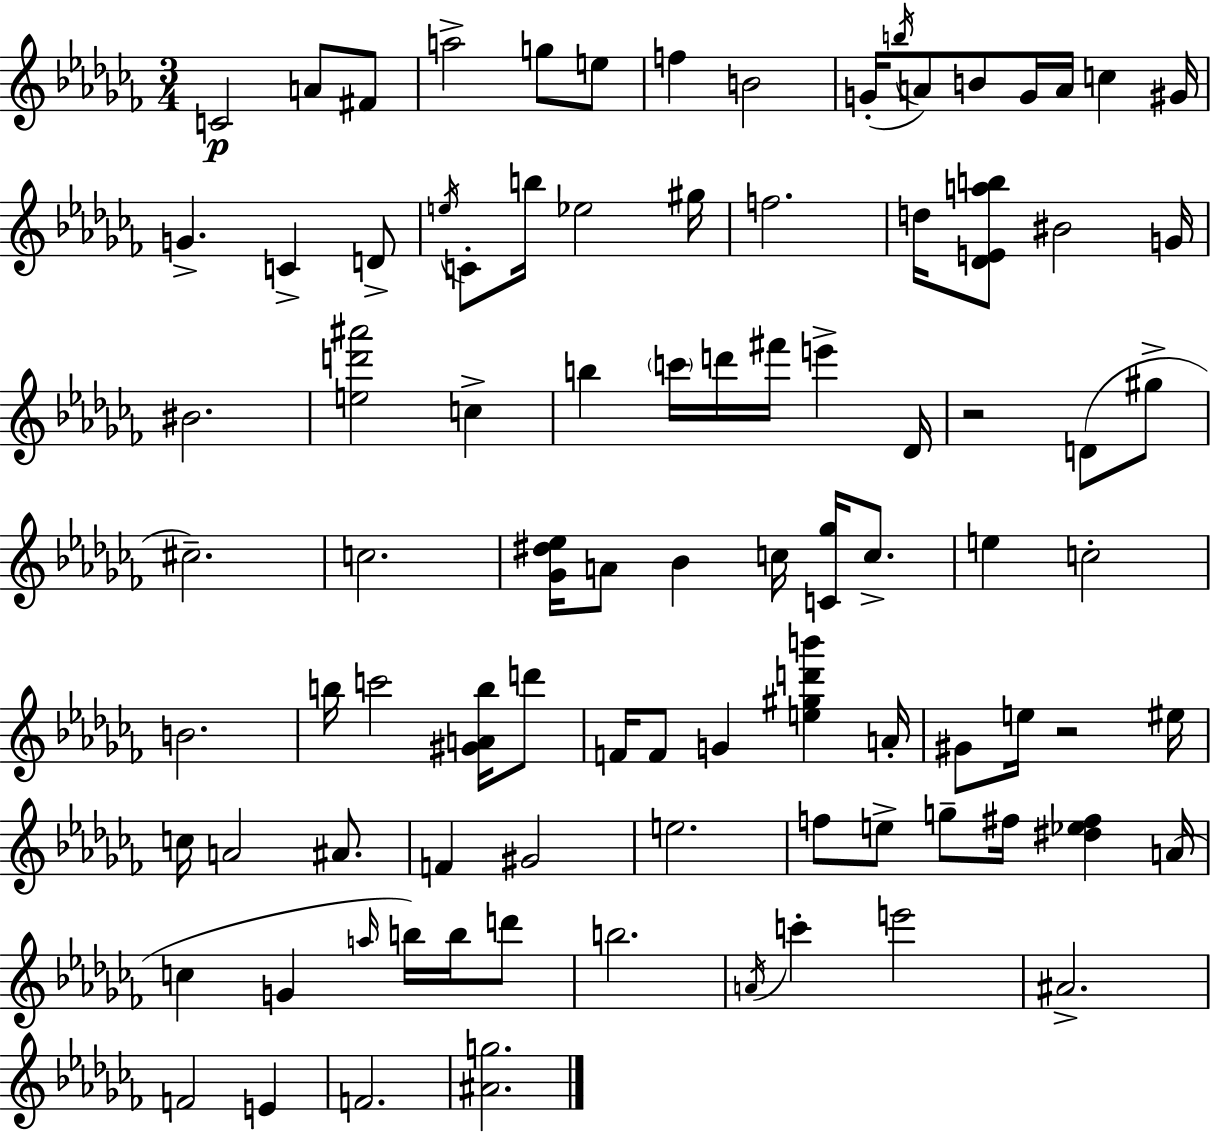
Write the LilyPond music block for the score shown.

{
  \clef treble
  \numericTimeSignature
  \time 3/4
  \key aes \minor
  c'2\p a'8 fis'8 | a''2-> g''8 e''8 | f''4 b'2 | g'16-.( \acciaccatura { b''16 } a'8) b'8 g'16 a'16 c''4 gis'16 | \break g'4.-> c'4-> d'8-> | \acciaccatura { e''16 } c'8-. b''16 ees''2 gis''16 | f''2. | d''16 <des' e' a'' b''>8 bis'2 g'16 | \break bis'2. | <e'' d''' ais'''>2 c''4-> | b''4 \parenthesize c'''16 d'''16 fis'''16 e'''4-> des'16 | r2 d'8( gis''8-> | \break cis''2.--) | c''2. | <ges' dis'' ees''>16 a'8 bes'4 c''16 <c' ges''>16 c''8.-> | e''4 c''2-. | \break b'2. | b''16 c'''2 <gis' a' b''>16 d'''8 | f'16 f'8 g'4 <e'' gis'' d''' b'''>4 a'16-. | gis'8 e''16 r2 eis''16 | \break c''16 a'2 ais'8. | f'4 gis'2 | e''2. | f''8 e''8-> g''8-- fis''16 <dis'' ees'' fis''>4 a'16( | \break c''4 g'4 \grace { a''16 }) b''16 b''16 d'''8 | b''2. | \acciaccatura { a'16 } c'''4-. e'''2 | ais'2.-> | \break f'2 e'4 | f'2. | <ais' g''>2. | \bar "|."
}